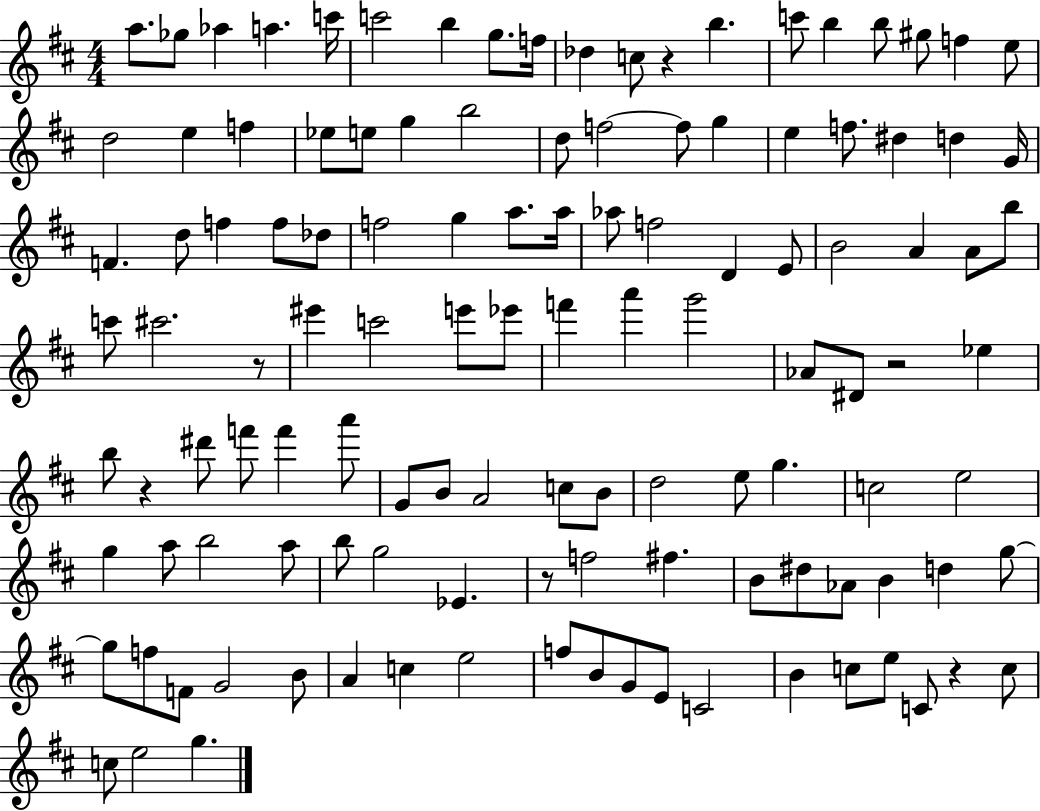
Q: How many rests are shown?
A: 6